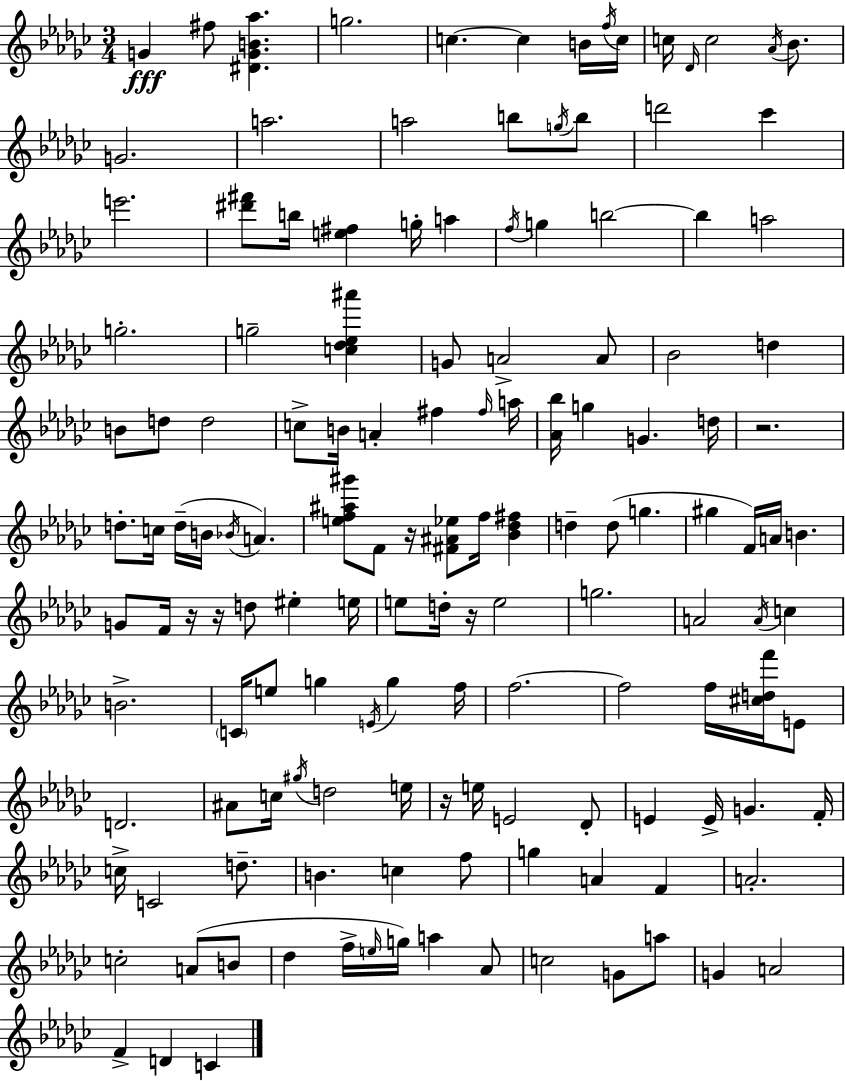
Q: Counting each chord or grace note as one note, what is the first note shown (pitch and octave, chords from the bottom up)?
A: G4